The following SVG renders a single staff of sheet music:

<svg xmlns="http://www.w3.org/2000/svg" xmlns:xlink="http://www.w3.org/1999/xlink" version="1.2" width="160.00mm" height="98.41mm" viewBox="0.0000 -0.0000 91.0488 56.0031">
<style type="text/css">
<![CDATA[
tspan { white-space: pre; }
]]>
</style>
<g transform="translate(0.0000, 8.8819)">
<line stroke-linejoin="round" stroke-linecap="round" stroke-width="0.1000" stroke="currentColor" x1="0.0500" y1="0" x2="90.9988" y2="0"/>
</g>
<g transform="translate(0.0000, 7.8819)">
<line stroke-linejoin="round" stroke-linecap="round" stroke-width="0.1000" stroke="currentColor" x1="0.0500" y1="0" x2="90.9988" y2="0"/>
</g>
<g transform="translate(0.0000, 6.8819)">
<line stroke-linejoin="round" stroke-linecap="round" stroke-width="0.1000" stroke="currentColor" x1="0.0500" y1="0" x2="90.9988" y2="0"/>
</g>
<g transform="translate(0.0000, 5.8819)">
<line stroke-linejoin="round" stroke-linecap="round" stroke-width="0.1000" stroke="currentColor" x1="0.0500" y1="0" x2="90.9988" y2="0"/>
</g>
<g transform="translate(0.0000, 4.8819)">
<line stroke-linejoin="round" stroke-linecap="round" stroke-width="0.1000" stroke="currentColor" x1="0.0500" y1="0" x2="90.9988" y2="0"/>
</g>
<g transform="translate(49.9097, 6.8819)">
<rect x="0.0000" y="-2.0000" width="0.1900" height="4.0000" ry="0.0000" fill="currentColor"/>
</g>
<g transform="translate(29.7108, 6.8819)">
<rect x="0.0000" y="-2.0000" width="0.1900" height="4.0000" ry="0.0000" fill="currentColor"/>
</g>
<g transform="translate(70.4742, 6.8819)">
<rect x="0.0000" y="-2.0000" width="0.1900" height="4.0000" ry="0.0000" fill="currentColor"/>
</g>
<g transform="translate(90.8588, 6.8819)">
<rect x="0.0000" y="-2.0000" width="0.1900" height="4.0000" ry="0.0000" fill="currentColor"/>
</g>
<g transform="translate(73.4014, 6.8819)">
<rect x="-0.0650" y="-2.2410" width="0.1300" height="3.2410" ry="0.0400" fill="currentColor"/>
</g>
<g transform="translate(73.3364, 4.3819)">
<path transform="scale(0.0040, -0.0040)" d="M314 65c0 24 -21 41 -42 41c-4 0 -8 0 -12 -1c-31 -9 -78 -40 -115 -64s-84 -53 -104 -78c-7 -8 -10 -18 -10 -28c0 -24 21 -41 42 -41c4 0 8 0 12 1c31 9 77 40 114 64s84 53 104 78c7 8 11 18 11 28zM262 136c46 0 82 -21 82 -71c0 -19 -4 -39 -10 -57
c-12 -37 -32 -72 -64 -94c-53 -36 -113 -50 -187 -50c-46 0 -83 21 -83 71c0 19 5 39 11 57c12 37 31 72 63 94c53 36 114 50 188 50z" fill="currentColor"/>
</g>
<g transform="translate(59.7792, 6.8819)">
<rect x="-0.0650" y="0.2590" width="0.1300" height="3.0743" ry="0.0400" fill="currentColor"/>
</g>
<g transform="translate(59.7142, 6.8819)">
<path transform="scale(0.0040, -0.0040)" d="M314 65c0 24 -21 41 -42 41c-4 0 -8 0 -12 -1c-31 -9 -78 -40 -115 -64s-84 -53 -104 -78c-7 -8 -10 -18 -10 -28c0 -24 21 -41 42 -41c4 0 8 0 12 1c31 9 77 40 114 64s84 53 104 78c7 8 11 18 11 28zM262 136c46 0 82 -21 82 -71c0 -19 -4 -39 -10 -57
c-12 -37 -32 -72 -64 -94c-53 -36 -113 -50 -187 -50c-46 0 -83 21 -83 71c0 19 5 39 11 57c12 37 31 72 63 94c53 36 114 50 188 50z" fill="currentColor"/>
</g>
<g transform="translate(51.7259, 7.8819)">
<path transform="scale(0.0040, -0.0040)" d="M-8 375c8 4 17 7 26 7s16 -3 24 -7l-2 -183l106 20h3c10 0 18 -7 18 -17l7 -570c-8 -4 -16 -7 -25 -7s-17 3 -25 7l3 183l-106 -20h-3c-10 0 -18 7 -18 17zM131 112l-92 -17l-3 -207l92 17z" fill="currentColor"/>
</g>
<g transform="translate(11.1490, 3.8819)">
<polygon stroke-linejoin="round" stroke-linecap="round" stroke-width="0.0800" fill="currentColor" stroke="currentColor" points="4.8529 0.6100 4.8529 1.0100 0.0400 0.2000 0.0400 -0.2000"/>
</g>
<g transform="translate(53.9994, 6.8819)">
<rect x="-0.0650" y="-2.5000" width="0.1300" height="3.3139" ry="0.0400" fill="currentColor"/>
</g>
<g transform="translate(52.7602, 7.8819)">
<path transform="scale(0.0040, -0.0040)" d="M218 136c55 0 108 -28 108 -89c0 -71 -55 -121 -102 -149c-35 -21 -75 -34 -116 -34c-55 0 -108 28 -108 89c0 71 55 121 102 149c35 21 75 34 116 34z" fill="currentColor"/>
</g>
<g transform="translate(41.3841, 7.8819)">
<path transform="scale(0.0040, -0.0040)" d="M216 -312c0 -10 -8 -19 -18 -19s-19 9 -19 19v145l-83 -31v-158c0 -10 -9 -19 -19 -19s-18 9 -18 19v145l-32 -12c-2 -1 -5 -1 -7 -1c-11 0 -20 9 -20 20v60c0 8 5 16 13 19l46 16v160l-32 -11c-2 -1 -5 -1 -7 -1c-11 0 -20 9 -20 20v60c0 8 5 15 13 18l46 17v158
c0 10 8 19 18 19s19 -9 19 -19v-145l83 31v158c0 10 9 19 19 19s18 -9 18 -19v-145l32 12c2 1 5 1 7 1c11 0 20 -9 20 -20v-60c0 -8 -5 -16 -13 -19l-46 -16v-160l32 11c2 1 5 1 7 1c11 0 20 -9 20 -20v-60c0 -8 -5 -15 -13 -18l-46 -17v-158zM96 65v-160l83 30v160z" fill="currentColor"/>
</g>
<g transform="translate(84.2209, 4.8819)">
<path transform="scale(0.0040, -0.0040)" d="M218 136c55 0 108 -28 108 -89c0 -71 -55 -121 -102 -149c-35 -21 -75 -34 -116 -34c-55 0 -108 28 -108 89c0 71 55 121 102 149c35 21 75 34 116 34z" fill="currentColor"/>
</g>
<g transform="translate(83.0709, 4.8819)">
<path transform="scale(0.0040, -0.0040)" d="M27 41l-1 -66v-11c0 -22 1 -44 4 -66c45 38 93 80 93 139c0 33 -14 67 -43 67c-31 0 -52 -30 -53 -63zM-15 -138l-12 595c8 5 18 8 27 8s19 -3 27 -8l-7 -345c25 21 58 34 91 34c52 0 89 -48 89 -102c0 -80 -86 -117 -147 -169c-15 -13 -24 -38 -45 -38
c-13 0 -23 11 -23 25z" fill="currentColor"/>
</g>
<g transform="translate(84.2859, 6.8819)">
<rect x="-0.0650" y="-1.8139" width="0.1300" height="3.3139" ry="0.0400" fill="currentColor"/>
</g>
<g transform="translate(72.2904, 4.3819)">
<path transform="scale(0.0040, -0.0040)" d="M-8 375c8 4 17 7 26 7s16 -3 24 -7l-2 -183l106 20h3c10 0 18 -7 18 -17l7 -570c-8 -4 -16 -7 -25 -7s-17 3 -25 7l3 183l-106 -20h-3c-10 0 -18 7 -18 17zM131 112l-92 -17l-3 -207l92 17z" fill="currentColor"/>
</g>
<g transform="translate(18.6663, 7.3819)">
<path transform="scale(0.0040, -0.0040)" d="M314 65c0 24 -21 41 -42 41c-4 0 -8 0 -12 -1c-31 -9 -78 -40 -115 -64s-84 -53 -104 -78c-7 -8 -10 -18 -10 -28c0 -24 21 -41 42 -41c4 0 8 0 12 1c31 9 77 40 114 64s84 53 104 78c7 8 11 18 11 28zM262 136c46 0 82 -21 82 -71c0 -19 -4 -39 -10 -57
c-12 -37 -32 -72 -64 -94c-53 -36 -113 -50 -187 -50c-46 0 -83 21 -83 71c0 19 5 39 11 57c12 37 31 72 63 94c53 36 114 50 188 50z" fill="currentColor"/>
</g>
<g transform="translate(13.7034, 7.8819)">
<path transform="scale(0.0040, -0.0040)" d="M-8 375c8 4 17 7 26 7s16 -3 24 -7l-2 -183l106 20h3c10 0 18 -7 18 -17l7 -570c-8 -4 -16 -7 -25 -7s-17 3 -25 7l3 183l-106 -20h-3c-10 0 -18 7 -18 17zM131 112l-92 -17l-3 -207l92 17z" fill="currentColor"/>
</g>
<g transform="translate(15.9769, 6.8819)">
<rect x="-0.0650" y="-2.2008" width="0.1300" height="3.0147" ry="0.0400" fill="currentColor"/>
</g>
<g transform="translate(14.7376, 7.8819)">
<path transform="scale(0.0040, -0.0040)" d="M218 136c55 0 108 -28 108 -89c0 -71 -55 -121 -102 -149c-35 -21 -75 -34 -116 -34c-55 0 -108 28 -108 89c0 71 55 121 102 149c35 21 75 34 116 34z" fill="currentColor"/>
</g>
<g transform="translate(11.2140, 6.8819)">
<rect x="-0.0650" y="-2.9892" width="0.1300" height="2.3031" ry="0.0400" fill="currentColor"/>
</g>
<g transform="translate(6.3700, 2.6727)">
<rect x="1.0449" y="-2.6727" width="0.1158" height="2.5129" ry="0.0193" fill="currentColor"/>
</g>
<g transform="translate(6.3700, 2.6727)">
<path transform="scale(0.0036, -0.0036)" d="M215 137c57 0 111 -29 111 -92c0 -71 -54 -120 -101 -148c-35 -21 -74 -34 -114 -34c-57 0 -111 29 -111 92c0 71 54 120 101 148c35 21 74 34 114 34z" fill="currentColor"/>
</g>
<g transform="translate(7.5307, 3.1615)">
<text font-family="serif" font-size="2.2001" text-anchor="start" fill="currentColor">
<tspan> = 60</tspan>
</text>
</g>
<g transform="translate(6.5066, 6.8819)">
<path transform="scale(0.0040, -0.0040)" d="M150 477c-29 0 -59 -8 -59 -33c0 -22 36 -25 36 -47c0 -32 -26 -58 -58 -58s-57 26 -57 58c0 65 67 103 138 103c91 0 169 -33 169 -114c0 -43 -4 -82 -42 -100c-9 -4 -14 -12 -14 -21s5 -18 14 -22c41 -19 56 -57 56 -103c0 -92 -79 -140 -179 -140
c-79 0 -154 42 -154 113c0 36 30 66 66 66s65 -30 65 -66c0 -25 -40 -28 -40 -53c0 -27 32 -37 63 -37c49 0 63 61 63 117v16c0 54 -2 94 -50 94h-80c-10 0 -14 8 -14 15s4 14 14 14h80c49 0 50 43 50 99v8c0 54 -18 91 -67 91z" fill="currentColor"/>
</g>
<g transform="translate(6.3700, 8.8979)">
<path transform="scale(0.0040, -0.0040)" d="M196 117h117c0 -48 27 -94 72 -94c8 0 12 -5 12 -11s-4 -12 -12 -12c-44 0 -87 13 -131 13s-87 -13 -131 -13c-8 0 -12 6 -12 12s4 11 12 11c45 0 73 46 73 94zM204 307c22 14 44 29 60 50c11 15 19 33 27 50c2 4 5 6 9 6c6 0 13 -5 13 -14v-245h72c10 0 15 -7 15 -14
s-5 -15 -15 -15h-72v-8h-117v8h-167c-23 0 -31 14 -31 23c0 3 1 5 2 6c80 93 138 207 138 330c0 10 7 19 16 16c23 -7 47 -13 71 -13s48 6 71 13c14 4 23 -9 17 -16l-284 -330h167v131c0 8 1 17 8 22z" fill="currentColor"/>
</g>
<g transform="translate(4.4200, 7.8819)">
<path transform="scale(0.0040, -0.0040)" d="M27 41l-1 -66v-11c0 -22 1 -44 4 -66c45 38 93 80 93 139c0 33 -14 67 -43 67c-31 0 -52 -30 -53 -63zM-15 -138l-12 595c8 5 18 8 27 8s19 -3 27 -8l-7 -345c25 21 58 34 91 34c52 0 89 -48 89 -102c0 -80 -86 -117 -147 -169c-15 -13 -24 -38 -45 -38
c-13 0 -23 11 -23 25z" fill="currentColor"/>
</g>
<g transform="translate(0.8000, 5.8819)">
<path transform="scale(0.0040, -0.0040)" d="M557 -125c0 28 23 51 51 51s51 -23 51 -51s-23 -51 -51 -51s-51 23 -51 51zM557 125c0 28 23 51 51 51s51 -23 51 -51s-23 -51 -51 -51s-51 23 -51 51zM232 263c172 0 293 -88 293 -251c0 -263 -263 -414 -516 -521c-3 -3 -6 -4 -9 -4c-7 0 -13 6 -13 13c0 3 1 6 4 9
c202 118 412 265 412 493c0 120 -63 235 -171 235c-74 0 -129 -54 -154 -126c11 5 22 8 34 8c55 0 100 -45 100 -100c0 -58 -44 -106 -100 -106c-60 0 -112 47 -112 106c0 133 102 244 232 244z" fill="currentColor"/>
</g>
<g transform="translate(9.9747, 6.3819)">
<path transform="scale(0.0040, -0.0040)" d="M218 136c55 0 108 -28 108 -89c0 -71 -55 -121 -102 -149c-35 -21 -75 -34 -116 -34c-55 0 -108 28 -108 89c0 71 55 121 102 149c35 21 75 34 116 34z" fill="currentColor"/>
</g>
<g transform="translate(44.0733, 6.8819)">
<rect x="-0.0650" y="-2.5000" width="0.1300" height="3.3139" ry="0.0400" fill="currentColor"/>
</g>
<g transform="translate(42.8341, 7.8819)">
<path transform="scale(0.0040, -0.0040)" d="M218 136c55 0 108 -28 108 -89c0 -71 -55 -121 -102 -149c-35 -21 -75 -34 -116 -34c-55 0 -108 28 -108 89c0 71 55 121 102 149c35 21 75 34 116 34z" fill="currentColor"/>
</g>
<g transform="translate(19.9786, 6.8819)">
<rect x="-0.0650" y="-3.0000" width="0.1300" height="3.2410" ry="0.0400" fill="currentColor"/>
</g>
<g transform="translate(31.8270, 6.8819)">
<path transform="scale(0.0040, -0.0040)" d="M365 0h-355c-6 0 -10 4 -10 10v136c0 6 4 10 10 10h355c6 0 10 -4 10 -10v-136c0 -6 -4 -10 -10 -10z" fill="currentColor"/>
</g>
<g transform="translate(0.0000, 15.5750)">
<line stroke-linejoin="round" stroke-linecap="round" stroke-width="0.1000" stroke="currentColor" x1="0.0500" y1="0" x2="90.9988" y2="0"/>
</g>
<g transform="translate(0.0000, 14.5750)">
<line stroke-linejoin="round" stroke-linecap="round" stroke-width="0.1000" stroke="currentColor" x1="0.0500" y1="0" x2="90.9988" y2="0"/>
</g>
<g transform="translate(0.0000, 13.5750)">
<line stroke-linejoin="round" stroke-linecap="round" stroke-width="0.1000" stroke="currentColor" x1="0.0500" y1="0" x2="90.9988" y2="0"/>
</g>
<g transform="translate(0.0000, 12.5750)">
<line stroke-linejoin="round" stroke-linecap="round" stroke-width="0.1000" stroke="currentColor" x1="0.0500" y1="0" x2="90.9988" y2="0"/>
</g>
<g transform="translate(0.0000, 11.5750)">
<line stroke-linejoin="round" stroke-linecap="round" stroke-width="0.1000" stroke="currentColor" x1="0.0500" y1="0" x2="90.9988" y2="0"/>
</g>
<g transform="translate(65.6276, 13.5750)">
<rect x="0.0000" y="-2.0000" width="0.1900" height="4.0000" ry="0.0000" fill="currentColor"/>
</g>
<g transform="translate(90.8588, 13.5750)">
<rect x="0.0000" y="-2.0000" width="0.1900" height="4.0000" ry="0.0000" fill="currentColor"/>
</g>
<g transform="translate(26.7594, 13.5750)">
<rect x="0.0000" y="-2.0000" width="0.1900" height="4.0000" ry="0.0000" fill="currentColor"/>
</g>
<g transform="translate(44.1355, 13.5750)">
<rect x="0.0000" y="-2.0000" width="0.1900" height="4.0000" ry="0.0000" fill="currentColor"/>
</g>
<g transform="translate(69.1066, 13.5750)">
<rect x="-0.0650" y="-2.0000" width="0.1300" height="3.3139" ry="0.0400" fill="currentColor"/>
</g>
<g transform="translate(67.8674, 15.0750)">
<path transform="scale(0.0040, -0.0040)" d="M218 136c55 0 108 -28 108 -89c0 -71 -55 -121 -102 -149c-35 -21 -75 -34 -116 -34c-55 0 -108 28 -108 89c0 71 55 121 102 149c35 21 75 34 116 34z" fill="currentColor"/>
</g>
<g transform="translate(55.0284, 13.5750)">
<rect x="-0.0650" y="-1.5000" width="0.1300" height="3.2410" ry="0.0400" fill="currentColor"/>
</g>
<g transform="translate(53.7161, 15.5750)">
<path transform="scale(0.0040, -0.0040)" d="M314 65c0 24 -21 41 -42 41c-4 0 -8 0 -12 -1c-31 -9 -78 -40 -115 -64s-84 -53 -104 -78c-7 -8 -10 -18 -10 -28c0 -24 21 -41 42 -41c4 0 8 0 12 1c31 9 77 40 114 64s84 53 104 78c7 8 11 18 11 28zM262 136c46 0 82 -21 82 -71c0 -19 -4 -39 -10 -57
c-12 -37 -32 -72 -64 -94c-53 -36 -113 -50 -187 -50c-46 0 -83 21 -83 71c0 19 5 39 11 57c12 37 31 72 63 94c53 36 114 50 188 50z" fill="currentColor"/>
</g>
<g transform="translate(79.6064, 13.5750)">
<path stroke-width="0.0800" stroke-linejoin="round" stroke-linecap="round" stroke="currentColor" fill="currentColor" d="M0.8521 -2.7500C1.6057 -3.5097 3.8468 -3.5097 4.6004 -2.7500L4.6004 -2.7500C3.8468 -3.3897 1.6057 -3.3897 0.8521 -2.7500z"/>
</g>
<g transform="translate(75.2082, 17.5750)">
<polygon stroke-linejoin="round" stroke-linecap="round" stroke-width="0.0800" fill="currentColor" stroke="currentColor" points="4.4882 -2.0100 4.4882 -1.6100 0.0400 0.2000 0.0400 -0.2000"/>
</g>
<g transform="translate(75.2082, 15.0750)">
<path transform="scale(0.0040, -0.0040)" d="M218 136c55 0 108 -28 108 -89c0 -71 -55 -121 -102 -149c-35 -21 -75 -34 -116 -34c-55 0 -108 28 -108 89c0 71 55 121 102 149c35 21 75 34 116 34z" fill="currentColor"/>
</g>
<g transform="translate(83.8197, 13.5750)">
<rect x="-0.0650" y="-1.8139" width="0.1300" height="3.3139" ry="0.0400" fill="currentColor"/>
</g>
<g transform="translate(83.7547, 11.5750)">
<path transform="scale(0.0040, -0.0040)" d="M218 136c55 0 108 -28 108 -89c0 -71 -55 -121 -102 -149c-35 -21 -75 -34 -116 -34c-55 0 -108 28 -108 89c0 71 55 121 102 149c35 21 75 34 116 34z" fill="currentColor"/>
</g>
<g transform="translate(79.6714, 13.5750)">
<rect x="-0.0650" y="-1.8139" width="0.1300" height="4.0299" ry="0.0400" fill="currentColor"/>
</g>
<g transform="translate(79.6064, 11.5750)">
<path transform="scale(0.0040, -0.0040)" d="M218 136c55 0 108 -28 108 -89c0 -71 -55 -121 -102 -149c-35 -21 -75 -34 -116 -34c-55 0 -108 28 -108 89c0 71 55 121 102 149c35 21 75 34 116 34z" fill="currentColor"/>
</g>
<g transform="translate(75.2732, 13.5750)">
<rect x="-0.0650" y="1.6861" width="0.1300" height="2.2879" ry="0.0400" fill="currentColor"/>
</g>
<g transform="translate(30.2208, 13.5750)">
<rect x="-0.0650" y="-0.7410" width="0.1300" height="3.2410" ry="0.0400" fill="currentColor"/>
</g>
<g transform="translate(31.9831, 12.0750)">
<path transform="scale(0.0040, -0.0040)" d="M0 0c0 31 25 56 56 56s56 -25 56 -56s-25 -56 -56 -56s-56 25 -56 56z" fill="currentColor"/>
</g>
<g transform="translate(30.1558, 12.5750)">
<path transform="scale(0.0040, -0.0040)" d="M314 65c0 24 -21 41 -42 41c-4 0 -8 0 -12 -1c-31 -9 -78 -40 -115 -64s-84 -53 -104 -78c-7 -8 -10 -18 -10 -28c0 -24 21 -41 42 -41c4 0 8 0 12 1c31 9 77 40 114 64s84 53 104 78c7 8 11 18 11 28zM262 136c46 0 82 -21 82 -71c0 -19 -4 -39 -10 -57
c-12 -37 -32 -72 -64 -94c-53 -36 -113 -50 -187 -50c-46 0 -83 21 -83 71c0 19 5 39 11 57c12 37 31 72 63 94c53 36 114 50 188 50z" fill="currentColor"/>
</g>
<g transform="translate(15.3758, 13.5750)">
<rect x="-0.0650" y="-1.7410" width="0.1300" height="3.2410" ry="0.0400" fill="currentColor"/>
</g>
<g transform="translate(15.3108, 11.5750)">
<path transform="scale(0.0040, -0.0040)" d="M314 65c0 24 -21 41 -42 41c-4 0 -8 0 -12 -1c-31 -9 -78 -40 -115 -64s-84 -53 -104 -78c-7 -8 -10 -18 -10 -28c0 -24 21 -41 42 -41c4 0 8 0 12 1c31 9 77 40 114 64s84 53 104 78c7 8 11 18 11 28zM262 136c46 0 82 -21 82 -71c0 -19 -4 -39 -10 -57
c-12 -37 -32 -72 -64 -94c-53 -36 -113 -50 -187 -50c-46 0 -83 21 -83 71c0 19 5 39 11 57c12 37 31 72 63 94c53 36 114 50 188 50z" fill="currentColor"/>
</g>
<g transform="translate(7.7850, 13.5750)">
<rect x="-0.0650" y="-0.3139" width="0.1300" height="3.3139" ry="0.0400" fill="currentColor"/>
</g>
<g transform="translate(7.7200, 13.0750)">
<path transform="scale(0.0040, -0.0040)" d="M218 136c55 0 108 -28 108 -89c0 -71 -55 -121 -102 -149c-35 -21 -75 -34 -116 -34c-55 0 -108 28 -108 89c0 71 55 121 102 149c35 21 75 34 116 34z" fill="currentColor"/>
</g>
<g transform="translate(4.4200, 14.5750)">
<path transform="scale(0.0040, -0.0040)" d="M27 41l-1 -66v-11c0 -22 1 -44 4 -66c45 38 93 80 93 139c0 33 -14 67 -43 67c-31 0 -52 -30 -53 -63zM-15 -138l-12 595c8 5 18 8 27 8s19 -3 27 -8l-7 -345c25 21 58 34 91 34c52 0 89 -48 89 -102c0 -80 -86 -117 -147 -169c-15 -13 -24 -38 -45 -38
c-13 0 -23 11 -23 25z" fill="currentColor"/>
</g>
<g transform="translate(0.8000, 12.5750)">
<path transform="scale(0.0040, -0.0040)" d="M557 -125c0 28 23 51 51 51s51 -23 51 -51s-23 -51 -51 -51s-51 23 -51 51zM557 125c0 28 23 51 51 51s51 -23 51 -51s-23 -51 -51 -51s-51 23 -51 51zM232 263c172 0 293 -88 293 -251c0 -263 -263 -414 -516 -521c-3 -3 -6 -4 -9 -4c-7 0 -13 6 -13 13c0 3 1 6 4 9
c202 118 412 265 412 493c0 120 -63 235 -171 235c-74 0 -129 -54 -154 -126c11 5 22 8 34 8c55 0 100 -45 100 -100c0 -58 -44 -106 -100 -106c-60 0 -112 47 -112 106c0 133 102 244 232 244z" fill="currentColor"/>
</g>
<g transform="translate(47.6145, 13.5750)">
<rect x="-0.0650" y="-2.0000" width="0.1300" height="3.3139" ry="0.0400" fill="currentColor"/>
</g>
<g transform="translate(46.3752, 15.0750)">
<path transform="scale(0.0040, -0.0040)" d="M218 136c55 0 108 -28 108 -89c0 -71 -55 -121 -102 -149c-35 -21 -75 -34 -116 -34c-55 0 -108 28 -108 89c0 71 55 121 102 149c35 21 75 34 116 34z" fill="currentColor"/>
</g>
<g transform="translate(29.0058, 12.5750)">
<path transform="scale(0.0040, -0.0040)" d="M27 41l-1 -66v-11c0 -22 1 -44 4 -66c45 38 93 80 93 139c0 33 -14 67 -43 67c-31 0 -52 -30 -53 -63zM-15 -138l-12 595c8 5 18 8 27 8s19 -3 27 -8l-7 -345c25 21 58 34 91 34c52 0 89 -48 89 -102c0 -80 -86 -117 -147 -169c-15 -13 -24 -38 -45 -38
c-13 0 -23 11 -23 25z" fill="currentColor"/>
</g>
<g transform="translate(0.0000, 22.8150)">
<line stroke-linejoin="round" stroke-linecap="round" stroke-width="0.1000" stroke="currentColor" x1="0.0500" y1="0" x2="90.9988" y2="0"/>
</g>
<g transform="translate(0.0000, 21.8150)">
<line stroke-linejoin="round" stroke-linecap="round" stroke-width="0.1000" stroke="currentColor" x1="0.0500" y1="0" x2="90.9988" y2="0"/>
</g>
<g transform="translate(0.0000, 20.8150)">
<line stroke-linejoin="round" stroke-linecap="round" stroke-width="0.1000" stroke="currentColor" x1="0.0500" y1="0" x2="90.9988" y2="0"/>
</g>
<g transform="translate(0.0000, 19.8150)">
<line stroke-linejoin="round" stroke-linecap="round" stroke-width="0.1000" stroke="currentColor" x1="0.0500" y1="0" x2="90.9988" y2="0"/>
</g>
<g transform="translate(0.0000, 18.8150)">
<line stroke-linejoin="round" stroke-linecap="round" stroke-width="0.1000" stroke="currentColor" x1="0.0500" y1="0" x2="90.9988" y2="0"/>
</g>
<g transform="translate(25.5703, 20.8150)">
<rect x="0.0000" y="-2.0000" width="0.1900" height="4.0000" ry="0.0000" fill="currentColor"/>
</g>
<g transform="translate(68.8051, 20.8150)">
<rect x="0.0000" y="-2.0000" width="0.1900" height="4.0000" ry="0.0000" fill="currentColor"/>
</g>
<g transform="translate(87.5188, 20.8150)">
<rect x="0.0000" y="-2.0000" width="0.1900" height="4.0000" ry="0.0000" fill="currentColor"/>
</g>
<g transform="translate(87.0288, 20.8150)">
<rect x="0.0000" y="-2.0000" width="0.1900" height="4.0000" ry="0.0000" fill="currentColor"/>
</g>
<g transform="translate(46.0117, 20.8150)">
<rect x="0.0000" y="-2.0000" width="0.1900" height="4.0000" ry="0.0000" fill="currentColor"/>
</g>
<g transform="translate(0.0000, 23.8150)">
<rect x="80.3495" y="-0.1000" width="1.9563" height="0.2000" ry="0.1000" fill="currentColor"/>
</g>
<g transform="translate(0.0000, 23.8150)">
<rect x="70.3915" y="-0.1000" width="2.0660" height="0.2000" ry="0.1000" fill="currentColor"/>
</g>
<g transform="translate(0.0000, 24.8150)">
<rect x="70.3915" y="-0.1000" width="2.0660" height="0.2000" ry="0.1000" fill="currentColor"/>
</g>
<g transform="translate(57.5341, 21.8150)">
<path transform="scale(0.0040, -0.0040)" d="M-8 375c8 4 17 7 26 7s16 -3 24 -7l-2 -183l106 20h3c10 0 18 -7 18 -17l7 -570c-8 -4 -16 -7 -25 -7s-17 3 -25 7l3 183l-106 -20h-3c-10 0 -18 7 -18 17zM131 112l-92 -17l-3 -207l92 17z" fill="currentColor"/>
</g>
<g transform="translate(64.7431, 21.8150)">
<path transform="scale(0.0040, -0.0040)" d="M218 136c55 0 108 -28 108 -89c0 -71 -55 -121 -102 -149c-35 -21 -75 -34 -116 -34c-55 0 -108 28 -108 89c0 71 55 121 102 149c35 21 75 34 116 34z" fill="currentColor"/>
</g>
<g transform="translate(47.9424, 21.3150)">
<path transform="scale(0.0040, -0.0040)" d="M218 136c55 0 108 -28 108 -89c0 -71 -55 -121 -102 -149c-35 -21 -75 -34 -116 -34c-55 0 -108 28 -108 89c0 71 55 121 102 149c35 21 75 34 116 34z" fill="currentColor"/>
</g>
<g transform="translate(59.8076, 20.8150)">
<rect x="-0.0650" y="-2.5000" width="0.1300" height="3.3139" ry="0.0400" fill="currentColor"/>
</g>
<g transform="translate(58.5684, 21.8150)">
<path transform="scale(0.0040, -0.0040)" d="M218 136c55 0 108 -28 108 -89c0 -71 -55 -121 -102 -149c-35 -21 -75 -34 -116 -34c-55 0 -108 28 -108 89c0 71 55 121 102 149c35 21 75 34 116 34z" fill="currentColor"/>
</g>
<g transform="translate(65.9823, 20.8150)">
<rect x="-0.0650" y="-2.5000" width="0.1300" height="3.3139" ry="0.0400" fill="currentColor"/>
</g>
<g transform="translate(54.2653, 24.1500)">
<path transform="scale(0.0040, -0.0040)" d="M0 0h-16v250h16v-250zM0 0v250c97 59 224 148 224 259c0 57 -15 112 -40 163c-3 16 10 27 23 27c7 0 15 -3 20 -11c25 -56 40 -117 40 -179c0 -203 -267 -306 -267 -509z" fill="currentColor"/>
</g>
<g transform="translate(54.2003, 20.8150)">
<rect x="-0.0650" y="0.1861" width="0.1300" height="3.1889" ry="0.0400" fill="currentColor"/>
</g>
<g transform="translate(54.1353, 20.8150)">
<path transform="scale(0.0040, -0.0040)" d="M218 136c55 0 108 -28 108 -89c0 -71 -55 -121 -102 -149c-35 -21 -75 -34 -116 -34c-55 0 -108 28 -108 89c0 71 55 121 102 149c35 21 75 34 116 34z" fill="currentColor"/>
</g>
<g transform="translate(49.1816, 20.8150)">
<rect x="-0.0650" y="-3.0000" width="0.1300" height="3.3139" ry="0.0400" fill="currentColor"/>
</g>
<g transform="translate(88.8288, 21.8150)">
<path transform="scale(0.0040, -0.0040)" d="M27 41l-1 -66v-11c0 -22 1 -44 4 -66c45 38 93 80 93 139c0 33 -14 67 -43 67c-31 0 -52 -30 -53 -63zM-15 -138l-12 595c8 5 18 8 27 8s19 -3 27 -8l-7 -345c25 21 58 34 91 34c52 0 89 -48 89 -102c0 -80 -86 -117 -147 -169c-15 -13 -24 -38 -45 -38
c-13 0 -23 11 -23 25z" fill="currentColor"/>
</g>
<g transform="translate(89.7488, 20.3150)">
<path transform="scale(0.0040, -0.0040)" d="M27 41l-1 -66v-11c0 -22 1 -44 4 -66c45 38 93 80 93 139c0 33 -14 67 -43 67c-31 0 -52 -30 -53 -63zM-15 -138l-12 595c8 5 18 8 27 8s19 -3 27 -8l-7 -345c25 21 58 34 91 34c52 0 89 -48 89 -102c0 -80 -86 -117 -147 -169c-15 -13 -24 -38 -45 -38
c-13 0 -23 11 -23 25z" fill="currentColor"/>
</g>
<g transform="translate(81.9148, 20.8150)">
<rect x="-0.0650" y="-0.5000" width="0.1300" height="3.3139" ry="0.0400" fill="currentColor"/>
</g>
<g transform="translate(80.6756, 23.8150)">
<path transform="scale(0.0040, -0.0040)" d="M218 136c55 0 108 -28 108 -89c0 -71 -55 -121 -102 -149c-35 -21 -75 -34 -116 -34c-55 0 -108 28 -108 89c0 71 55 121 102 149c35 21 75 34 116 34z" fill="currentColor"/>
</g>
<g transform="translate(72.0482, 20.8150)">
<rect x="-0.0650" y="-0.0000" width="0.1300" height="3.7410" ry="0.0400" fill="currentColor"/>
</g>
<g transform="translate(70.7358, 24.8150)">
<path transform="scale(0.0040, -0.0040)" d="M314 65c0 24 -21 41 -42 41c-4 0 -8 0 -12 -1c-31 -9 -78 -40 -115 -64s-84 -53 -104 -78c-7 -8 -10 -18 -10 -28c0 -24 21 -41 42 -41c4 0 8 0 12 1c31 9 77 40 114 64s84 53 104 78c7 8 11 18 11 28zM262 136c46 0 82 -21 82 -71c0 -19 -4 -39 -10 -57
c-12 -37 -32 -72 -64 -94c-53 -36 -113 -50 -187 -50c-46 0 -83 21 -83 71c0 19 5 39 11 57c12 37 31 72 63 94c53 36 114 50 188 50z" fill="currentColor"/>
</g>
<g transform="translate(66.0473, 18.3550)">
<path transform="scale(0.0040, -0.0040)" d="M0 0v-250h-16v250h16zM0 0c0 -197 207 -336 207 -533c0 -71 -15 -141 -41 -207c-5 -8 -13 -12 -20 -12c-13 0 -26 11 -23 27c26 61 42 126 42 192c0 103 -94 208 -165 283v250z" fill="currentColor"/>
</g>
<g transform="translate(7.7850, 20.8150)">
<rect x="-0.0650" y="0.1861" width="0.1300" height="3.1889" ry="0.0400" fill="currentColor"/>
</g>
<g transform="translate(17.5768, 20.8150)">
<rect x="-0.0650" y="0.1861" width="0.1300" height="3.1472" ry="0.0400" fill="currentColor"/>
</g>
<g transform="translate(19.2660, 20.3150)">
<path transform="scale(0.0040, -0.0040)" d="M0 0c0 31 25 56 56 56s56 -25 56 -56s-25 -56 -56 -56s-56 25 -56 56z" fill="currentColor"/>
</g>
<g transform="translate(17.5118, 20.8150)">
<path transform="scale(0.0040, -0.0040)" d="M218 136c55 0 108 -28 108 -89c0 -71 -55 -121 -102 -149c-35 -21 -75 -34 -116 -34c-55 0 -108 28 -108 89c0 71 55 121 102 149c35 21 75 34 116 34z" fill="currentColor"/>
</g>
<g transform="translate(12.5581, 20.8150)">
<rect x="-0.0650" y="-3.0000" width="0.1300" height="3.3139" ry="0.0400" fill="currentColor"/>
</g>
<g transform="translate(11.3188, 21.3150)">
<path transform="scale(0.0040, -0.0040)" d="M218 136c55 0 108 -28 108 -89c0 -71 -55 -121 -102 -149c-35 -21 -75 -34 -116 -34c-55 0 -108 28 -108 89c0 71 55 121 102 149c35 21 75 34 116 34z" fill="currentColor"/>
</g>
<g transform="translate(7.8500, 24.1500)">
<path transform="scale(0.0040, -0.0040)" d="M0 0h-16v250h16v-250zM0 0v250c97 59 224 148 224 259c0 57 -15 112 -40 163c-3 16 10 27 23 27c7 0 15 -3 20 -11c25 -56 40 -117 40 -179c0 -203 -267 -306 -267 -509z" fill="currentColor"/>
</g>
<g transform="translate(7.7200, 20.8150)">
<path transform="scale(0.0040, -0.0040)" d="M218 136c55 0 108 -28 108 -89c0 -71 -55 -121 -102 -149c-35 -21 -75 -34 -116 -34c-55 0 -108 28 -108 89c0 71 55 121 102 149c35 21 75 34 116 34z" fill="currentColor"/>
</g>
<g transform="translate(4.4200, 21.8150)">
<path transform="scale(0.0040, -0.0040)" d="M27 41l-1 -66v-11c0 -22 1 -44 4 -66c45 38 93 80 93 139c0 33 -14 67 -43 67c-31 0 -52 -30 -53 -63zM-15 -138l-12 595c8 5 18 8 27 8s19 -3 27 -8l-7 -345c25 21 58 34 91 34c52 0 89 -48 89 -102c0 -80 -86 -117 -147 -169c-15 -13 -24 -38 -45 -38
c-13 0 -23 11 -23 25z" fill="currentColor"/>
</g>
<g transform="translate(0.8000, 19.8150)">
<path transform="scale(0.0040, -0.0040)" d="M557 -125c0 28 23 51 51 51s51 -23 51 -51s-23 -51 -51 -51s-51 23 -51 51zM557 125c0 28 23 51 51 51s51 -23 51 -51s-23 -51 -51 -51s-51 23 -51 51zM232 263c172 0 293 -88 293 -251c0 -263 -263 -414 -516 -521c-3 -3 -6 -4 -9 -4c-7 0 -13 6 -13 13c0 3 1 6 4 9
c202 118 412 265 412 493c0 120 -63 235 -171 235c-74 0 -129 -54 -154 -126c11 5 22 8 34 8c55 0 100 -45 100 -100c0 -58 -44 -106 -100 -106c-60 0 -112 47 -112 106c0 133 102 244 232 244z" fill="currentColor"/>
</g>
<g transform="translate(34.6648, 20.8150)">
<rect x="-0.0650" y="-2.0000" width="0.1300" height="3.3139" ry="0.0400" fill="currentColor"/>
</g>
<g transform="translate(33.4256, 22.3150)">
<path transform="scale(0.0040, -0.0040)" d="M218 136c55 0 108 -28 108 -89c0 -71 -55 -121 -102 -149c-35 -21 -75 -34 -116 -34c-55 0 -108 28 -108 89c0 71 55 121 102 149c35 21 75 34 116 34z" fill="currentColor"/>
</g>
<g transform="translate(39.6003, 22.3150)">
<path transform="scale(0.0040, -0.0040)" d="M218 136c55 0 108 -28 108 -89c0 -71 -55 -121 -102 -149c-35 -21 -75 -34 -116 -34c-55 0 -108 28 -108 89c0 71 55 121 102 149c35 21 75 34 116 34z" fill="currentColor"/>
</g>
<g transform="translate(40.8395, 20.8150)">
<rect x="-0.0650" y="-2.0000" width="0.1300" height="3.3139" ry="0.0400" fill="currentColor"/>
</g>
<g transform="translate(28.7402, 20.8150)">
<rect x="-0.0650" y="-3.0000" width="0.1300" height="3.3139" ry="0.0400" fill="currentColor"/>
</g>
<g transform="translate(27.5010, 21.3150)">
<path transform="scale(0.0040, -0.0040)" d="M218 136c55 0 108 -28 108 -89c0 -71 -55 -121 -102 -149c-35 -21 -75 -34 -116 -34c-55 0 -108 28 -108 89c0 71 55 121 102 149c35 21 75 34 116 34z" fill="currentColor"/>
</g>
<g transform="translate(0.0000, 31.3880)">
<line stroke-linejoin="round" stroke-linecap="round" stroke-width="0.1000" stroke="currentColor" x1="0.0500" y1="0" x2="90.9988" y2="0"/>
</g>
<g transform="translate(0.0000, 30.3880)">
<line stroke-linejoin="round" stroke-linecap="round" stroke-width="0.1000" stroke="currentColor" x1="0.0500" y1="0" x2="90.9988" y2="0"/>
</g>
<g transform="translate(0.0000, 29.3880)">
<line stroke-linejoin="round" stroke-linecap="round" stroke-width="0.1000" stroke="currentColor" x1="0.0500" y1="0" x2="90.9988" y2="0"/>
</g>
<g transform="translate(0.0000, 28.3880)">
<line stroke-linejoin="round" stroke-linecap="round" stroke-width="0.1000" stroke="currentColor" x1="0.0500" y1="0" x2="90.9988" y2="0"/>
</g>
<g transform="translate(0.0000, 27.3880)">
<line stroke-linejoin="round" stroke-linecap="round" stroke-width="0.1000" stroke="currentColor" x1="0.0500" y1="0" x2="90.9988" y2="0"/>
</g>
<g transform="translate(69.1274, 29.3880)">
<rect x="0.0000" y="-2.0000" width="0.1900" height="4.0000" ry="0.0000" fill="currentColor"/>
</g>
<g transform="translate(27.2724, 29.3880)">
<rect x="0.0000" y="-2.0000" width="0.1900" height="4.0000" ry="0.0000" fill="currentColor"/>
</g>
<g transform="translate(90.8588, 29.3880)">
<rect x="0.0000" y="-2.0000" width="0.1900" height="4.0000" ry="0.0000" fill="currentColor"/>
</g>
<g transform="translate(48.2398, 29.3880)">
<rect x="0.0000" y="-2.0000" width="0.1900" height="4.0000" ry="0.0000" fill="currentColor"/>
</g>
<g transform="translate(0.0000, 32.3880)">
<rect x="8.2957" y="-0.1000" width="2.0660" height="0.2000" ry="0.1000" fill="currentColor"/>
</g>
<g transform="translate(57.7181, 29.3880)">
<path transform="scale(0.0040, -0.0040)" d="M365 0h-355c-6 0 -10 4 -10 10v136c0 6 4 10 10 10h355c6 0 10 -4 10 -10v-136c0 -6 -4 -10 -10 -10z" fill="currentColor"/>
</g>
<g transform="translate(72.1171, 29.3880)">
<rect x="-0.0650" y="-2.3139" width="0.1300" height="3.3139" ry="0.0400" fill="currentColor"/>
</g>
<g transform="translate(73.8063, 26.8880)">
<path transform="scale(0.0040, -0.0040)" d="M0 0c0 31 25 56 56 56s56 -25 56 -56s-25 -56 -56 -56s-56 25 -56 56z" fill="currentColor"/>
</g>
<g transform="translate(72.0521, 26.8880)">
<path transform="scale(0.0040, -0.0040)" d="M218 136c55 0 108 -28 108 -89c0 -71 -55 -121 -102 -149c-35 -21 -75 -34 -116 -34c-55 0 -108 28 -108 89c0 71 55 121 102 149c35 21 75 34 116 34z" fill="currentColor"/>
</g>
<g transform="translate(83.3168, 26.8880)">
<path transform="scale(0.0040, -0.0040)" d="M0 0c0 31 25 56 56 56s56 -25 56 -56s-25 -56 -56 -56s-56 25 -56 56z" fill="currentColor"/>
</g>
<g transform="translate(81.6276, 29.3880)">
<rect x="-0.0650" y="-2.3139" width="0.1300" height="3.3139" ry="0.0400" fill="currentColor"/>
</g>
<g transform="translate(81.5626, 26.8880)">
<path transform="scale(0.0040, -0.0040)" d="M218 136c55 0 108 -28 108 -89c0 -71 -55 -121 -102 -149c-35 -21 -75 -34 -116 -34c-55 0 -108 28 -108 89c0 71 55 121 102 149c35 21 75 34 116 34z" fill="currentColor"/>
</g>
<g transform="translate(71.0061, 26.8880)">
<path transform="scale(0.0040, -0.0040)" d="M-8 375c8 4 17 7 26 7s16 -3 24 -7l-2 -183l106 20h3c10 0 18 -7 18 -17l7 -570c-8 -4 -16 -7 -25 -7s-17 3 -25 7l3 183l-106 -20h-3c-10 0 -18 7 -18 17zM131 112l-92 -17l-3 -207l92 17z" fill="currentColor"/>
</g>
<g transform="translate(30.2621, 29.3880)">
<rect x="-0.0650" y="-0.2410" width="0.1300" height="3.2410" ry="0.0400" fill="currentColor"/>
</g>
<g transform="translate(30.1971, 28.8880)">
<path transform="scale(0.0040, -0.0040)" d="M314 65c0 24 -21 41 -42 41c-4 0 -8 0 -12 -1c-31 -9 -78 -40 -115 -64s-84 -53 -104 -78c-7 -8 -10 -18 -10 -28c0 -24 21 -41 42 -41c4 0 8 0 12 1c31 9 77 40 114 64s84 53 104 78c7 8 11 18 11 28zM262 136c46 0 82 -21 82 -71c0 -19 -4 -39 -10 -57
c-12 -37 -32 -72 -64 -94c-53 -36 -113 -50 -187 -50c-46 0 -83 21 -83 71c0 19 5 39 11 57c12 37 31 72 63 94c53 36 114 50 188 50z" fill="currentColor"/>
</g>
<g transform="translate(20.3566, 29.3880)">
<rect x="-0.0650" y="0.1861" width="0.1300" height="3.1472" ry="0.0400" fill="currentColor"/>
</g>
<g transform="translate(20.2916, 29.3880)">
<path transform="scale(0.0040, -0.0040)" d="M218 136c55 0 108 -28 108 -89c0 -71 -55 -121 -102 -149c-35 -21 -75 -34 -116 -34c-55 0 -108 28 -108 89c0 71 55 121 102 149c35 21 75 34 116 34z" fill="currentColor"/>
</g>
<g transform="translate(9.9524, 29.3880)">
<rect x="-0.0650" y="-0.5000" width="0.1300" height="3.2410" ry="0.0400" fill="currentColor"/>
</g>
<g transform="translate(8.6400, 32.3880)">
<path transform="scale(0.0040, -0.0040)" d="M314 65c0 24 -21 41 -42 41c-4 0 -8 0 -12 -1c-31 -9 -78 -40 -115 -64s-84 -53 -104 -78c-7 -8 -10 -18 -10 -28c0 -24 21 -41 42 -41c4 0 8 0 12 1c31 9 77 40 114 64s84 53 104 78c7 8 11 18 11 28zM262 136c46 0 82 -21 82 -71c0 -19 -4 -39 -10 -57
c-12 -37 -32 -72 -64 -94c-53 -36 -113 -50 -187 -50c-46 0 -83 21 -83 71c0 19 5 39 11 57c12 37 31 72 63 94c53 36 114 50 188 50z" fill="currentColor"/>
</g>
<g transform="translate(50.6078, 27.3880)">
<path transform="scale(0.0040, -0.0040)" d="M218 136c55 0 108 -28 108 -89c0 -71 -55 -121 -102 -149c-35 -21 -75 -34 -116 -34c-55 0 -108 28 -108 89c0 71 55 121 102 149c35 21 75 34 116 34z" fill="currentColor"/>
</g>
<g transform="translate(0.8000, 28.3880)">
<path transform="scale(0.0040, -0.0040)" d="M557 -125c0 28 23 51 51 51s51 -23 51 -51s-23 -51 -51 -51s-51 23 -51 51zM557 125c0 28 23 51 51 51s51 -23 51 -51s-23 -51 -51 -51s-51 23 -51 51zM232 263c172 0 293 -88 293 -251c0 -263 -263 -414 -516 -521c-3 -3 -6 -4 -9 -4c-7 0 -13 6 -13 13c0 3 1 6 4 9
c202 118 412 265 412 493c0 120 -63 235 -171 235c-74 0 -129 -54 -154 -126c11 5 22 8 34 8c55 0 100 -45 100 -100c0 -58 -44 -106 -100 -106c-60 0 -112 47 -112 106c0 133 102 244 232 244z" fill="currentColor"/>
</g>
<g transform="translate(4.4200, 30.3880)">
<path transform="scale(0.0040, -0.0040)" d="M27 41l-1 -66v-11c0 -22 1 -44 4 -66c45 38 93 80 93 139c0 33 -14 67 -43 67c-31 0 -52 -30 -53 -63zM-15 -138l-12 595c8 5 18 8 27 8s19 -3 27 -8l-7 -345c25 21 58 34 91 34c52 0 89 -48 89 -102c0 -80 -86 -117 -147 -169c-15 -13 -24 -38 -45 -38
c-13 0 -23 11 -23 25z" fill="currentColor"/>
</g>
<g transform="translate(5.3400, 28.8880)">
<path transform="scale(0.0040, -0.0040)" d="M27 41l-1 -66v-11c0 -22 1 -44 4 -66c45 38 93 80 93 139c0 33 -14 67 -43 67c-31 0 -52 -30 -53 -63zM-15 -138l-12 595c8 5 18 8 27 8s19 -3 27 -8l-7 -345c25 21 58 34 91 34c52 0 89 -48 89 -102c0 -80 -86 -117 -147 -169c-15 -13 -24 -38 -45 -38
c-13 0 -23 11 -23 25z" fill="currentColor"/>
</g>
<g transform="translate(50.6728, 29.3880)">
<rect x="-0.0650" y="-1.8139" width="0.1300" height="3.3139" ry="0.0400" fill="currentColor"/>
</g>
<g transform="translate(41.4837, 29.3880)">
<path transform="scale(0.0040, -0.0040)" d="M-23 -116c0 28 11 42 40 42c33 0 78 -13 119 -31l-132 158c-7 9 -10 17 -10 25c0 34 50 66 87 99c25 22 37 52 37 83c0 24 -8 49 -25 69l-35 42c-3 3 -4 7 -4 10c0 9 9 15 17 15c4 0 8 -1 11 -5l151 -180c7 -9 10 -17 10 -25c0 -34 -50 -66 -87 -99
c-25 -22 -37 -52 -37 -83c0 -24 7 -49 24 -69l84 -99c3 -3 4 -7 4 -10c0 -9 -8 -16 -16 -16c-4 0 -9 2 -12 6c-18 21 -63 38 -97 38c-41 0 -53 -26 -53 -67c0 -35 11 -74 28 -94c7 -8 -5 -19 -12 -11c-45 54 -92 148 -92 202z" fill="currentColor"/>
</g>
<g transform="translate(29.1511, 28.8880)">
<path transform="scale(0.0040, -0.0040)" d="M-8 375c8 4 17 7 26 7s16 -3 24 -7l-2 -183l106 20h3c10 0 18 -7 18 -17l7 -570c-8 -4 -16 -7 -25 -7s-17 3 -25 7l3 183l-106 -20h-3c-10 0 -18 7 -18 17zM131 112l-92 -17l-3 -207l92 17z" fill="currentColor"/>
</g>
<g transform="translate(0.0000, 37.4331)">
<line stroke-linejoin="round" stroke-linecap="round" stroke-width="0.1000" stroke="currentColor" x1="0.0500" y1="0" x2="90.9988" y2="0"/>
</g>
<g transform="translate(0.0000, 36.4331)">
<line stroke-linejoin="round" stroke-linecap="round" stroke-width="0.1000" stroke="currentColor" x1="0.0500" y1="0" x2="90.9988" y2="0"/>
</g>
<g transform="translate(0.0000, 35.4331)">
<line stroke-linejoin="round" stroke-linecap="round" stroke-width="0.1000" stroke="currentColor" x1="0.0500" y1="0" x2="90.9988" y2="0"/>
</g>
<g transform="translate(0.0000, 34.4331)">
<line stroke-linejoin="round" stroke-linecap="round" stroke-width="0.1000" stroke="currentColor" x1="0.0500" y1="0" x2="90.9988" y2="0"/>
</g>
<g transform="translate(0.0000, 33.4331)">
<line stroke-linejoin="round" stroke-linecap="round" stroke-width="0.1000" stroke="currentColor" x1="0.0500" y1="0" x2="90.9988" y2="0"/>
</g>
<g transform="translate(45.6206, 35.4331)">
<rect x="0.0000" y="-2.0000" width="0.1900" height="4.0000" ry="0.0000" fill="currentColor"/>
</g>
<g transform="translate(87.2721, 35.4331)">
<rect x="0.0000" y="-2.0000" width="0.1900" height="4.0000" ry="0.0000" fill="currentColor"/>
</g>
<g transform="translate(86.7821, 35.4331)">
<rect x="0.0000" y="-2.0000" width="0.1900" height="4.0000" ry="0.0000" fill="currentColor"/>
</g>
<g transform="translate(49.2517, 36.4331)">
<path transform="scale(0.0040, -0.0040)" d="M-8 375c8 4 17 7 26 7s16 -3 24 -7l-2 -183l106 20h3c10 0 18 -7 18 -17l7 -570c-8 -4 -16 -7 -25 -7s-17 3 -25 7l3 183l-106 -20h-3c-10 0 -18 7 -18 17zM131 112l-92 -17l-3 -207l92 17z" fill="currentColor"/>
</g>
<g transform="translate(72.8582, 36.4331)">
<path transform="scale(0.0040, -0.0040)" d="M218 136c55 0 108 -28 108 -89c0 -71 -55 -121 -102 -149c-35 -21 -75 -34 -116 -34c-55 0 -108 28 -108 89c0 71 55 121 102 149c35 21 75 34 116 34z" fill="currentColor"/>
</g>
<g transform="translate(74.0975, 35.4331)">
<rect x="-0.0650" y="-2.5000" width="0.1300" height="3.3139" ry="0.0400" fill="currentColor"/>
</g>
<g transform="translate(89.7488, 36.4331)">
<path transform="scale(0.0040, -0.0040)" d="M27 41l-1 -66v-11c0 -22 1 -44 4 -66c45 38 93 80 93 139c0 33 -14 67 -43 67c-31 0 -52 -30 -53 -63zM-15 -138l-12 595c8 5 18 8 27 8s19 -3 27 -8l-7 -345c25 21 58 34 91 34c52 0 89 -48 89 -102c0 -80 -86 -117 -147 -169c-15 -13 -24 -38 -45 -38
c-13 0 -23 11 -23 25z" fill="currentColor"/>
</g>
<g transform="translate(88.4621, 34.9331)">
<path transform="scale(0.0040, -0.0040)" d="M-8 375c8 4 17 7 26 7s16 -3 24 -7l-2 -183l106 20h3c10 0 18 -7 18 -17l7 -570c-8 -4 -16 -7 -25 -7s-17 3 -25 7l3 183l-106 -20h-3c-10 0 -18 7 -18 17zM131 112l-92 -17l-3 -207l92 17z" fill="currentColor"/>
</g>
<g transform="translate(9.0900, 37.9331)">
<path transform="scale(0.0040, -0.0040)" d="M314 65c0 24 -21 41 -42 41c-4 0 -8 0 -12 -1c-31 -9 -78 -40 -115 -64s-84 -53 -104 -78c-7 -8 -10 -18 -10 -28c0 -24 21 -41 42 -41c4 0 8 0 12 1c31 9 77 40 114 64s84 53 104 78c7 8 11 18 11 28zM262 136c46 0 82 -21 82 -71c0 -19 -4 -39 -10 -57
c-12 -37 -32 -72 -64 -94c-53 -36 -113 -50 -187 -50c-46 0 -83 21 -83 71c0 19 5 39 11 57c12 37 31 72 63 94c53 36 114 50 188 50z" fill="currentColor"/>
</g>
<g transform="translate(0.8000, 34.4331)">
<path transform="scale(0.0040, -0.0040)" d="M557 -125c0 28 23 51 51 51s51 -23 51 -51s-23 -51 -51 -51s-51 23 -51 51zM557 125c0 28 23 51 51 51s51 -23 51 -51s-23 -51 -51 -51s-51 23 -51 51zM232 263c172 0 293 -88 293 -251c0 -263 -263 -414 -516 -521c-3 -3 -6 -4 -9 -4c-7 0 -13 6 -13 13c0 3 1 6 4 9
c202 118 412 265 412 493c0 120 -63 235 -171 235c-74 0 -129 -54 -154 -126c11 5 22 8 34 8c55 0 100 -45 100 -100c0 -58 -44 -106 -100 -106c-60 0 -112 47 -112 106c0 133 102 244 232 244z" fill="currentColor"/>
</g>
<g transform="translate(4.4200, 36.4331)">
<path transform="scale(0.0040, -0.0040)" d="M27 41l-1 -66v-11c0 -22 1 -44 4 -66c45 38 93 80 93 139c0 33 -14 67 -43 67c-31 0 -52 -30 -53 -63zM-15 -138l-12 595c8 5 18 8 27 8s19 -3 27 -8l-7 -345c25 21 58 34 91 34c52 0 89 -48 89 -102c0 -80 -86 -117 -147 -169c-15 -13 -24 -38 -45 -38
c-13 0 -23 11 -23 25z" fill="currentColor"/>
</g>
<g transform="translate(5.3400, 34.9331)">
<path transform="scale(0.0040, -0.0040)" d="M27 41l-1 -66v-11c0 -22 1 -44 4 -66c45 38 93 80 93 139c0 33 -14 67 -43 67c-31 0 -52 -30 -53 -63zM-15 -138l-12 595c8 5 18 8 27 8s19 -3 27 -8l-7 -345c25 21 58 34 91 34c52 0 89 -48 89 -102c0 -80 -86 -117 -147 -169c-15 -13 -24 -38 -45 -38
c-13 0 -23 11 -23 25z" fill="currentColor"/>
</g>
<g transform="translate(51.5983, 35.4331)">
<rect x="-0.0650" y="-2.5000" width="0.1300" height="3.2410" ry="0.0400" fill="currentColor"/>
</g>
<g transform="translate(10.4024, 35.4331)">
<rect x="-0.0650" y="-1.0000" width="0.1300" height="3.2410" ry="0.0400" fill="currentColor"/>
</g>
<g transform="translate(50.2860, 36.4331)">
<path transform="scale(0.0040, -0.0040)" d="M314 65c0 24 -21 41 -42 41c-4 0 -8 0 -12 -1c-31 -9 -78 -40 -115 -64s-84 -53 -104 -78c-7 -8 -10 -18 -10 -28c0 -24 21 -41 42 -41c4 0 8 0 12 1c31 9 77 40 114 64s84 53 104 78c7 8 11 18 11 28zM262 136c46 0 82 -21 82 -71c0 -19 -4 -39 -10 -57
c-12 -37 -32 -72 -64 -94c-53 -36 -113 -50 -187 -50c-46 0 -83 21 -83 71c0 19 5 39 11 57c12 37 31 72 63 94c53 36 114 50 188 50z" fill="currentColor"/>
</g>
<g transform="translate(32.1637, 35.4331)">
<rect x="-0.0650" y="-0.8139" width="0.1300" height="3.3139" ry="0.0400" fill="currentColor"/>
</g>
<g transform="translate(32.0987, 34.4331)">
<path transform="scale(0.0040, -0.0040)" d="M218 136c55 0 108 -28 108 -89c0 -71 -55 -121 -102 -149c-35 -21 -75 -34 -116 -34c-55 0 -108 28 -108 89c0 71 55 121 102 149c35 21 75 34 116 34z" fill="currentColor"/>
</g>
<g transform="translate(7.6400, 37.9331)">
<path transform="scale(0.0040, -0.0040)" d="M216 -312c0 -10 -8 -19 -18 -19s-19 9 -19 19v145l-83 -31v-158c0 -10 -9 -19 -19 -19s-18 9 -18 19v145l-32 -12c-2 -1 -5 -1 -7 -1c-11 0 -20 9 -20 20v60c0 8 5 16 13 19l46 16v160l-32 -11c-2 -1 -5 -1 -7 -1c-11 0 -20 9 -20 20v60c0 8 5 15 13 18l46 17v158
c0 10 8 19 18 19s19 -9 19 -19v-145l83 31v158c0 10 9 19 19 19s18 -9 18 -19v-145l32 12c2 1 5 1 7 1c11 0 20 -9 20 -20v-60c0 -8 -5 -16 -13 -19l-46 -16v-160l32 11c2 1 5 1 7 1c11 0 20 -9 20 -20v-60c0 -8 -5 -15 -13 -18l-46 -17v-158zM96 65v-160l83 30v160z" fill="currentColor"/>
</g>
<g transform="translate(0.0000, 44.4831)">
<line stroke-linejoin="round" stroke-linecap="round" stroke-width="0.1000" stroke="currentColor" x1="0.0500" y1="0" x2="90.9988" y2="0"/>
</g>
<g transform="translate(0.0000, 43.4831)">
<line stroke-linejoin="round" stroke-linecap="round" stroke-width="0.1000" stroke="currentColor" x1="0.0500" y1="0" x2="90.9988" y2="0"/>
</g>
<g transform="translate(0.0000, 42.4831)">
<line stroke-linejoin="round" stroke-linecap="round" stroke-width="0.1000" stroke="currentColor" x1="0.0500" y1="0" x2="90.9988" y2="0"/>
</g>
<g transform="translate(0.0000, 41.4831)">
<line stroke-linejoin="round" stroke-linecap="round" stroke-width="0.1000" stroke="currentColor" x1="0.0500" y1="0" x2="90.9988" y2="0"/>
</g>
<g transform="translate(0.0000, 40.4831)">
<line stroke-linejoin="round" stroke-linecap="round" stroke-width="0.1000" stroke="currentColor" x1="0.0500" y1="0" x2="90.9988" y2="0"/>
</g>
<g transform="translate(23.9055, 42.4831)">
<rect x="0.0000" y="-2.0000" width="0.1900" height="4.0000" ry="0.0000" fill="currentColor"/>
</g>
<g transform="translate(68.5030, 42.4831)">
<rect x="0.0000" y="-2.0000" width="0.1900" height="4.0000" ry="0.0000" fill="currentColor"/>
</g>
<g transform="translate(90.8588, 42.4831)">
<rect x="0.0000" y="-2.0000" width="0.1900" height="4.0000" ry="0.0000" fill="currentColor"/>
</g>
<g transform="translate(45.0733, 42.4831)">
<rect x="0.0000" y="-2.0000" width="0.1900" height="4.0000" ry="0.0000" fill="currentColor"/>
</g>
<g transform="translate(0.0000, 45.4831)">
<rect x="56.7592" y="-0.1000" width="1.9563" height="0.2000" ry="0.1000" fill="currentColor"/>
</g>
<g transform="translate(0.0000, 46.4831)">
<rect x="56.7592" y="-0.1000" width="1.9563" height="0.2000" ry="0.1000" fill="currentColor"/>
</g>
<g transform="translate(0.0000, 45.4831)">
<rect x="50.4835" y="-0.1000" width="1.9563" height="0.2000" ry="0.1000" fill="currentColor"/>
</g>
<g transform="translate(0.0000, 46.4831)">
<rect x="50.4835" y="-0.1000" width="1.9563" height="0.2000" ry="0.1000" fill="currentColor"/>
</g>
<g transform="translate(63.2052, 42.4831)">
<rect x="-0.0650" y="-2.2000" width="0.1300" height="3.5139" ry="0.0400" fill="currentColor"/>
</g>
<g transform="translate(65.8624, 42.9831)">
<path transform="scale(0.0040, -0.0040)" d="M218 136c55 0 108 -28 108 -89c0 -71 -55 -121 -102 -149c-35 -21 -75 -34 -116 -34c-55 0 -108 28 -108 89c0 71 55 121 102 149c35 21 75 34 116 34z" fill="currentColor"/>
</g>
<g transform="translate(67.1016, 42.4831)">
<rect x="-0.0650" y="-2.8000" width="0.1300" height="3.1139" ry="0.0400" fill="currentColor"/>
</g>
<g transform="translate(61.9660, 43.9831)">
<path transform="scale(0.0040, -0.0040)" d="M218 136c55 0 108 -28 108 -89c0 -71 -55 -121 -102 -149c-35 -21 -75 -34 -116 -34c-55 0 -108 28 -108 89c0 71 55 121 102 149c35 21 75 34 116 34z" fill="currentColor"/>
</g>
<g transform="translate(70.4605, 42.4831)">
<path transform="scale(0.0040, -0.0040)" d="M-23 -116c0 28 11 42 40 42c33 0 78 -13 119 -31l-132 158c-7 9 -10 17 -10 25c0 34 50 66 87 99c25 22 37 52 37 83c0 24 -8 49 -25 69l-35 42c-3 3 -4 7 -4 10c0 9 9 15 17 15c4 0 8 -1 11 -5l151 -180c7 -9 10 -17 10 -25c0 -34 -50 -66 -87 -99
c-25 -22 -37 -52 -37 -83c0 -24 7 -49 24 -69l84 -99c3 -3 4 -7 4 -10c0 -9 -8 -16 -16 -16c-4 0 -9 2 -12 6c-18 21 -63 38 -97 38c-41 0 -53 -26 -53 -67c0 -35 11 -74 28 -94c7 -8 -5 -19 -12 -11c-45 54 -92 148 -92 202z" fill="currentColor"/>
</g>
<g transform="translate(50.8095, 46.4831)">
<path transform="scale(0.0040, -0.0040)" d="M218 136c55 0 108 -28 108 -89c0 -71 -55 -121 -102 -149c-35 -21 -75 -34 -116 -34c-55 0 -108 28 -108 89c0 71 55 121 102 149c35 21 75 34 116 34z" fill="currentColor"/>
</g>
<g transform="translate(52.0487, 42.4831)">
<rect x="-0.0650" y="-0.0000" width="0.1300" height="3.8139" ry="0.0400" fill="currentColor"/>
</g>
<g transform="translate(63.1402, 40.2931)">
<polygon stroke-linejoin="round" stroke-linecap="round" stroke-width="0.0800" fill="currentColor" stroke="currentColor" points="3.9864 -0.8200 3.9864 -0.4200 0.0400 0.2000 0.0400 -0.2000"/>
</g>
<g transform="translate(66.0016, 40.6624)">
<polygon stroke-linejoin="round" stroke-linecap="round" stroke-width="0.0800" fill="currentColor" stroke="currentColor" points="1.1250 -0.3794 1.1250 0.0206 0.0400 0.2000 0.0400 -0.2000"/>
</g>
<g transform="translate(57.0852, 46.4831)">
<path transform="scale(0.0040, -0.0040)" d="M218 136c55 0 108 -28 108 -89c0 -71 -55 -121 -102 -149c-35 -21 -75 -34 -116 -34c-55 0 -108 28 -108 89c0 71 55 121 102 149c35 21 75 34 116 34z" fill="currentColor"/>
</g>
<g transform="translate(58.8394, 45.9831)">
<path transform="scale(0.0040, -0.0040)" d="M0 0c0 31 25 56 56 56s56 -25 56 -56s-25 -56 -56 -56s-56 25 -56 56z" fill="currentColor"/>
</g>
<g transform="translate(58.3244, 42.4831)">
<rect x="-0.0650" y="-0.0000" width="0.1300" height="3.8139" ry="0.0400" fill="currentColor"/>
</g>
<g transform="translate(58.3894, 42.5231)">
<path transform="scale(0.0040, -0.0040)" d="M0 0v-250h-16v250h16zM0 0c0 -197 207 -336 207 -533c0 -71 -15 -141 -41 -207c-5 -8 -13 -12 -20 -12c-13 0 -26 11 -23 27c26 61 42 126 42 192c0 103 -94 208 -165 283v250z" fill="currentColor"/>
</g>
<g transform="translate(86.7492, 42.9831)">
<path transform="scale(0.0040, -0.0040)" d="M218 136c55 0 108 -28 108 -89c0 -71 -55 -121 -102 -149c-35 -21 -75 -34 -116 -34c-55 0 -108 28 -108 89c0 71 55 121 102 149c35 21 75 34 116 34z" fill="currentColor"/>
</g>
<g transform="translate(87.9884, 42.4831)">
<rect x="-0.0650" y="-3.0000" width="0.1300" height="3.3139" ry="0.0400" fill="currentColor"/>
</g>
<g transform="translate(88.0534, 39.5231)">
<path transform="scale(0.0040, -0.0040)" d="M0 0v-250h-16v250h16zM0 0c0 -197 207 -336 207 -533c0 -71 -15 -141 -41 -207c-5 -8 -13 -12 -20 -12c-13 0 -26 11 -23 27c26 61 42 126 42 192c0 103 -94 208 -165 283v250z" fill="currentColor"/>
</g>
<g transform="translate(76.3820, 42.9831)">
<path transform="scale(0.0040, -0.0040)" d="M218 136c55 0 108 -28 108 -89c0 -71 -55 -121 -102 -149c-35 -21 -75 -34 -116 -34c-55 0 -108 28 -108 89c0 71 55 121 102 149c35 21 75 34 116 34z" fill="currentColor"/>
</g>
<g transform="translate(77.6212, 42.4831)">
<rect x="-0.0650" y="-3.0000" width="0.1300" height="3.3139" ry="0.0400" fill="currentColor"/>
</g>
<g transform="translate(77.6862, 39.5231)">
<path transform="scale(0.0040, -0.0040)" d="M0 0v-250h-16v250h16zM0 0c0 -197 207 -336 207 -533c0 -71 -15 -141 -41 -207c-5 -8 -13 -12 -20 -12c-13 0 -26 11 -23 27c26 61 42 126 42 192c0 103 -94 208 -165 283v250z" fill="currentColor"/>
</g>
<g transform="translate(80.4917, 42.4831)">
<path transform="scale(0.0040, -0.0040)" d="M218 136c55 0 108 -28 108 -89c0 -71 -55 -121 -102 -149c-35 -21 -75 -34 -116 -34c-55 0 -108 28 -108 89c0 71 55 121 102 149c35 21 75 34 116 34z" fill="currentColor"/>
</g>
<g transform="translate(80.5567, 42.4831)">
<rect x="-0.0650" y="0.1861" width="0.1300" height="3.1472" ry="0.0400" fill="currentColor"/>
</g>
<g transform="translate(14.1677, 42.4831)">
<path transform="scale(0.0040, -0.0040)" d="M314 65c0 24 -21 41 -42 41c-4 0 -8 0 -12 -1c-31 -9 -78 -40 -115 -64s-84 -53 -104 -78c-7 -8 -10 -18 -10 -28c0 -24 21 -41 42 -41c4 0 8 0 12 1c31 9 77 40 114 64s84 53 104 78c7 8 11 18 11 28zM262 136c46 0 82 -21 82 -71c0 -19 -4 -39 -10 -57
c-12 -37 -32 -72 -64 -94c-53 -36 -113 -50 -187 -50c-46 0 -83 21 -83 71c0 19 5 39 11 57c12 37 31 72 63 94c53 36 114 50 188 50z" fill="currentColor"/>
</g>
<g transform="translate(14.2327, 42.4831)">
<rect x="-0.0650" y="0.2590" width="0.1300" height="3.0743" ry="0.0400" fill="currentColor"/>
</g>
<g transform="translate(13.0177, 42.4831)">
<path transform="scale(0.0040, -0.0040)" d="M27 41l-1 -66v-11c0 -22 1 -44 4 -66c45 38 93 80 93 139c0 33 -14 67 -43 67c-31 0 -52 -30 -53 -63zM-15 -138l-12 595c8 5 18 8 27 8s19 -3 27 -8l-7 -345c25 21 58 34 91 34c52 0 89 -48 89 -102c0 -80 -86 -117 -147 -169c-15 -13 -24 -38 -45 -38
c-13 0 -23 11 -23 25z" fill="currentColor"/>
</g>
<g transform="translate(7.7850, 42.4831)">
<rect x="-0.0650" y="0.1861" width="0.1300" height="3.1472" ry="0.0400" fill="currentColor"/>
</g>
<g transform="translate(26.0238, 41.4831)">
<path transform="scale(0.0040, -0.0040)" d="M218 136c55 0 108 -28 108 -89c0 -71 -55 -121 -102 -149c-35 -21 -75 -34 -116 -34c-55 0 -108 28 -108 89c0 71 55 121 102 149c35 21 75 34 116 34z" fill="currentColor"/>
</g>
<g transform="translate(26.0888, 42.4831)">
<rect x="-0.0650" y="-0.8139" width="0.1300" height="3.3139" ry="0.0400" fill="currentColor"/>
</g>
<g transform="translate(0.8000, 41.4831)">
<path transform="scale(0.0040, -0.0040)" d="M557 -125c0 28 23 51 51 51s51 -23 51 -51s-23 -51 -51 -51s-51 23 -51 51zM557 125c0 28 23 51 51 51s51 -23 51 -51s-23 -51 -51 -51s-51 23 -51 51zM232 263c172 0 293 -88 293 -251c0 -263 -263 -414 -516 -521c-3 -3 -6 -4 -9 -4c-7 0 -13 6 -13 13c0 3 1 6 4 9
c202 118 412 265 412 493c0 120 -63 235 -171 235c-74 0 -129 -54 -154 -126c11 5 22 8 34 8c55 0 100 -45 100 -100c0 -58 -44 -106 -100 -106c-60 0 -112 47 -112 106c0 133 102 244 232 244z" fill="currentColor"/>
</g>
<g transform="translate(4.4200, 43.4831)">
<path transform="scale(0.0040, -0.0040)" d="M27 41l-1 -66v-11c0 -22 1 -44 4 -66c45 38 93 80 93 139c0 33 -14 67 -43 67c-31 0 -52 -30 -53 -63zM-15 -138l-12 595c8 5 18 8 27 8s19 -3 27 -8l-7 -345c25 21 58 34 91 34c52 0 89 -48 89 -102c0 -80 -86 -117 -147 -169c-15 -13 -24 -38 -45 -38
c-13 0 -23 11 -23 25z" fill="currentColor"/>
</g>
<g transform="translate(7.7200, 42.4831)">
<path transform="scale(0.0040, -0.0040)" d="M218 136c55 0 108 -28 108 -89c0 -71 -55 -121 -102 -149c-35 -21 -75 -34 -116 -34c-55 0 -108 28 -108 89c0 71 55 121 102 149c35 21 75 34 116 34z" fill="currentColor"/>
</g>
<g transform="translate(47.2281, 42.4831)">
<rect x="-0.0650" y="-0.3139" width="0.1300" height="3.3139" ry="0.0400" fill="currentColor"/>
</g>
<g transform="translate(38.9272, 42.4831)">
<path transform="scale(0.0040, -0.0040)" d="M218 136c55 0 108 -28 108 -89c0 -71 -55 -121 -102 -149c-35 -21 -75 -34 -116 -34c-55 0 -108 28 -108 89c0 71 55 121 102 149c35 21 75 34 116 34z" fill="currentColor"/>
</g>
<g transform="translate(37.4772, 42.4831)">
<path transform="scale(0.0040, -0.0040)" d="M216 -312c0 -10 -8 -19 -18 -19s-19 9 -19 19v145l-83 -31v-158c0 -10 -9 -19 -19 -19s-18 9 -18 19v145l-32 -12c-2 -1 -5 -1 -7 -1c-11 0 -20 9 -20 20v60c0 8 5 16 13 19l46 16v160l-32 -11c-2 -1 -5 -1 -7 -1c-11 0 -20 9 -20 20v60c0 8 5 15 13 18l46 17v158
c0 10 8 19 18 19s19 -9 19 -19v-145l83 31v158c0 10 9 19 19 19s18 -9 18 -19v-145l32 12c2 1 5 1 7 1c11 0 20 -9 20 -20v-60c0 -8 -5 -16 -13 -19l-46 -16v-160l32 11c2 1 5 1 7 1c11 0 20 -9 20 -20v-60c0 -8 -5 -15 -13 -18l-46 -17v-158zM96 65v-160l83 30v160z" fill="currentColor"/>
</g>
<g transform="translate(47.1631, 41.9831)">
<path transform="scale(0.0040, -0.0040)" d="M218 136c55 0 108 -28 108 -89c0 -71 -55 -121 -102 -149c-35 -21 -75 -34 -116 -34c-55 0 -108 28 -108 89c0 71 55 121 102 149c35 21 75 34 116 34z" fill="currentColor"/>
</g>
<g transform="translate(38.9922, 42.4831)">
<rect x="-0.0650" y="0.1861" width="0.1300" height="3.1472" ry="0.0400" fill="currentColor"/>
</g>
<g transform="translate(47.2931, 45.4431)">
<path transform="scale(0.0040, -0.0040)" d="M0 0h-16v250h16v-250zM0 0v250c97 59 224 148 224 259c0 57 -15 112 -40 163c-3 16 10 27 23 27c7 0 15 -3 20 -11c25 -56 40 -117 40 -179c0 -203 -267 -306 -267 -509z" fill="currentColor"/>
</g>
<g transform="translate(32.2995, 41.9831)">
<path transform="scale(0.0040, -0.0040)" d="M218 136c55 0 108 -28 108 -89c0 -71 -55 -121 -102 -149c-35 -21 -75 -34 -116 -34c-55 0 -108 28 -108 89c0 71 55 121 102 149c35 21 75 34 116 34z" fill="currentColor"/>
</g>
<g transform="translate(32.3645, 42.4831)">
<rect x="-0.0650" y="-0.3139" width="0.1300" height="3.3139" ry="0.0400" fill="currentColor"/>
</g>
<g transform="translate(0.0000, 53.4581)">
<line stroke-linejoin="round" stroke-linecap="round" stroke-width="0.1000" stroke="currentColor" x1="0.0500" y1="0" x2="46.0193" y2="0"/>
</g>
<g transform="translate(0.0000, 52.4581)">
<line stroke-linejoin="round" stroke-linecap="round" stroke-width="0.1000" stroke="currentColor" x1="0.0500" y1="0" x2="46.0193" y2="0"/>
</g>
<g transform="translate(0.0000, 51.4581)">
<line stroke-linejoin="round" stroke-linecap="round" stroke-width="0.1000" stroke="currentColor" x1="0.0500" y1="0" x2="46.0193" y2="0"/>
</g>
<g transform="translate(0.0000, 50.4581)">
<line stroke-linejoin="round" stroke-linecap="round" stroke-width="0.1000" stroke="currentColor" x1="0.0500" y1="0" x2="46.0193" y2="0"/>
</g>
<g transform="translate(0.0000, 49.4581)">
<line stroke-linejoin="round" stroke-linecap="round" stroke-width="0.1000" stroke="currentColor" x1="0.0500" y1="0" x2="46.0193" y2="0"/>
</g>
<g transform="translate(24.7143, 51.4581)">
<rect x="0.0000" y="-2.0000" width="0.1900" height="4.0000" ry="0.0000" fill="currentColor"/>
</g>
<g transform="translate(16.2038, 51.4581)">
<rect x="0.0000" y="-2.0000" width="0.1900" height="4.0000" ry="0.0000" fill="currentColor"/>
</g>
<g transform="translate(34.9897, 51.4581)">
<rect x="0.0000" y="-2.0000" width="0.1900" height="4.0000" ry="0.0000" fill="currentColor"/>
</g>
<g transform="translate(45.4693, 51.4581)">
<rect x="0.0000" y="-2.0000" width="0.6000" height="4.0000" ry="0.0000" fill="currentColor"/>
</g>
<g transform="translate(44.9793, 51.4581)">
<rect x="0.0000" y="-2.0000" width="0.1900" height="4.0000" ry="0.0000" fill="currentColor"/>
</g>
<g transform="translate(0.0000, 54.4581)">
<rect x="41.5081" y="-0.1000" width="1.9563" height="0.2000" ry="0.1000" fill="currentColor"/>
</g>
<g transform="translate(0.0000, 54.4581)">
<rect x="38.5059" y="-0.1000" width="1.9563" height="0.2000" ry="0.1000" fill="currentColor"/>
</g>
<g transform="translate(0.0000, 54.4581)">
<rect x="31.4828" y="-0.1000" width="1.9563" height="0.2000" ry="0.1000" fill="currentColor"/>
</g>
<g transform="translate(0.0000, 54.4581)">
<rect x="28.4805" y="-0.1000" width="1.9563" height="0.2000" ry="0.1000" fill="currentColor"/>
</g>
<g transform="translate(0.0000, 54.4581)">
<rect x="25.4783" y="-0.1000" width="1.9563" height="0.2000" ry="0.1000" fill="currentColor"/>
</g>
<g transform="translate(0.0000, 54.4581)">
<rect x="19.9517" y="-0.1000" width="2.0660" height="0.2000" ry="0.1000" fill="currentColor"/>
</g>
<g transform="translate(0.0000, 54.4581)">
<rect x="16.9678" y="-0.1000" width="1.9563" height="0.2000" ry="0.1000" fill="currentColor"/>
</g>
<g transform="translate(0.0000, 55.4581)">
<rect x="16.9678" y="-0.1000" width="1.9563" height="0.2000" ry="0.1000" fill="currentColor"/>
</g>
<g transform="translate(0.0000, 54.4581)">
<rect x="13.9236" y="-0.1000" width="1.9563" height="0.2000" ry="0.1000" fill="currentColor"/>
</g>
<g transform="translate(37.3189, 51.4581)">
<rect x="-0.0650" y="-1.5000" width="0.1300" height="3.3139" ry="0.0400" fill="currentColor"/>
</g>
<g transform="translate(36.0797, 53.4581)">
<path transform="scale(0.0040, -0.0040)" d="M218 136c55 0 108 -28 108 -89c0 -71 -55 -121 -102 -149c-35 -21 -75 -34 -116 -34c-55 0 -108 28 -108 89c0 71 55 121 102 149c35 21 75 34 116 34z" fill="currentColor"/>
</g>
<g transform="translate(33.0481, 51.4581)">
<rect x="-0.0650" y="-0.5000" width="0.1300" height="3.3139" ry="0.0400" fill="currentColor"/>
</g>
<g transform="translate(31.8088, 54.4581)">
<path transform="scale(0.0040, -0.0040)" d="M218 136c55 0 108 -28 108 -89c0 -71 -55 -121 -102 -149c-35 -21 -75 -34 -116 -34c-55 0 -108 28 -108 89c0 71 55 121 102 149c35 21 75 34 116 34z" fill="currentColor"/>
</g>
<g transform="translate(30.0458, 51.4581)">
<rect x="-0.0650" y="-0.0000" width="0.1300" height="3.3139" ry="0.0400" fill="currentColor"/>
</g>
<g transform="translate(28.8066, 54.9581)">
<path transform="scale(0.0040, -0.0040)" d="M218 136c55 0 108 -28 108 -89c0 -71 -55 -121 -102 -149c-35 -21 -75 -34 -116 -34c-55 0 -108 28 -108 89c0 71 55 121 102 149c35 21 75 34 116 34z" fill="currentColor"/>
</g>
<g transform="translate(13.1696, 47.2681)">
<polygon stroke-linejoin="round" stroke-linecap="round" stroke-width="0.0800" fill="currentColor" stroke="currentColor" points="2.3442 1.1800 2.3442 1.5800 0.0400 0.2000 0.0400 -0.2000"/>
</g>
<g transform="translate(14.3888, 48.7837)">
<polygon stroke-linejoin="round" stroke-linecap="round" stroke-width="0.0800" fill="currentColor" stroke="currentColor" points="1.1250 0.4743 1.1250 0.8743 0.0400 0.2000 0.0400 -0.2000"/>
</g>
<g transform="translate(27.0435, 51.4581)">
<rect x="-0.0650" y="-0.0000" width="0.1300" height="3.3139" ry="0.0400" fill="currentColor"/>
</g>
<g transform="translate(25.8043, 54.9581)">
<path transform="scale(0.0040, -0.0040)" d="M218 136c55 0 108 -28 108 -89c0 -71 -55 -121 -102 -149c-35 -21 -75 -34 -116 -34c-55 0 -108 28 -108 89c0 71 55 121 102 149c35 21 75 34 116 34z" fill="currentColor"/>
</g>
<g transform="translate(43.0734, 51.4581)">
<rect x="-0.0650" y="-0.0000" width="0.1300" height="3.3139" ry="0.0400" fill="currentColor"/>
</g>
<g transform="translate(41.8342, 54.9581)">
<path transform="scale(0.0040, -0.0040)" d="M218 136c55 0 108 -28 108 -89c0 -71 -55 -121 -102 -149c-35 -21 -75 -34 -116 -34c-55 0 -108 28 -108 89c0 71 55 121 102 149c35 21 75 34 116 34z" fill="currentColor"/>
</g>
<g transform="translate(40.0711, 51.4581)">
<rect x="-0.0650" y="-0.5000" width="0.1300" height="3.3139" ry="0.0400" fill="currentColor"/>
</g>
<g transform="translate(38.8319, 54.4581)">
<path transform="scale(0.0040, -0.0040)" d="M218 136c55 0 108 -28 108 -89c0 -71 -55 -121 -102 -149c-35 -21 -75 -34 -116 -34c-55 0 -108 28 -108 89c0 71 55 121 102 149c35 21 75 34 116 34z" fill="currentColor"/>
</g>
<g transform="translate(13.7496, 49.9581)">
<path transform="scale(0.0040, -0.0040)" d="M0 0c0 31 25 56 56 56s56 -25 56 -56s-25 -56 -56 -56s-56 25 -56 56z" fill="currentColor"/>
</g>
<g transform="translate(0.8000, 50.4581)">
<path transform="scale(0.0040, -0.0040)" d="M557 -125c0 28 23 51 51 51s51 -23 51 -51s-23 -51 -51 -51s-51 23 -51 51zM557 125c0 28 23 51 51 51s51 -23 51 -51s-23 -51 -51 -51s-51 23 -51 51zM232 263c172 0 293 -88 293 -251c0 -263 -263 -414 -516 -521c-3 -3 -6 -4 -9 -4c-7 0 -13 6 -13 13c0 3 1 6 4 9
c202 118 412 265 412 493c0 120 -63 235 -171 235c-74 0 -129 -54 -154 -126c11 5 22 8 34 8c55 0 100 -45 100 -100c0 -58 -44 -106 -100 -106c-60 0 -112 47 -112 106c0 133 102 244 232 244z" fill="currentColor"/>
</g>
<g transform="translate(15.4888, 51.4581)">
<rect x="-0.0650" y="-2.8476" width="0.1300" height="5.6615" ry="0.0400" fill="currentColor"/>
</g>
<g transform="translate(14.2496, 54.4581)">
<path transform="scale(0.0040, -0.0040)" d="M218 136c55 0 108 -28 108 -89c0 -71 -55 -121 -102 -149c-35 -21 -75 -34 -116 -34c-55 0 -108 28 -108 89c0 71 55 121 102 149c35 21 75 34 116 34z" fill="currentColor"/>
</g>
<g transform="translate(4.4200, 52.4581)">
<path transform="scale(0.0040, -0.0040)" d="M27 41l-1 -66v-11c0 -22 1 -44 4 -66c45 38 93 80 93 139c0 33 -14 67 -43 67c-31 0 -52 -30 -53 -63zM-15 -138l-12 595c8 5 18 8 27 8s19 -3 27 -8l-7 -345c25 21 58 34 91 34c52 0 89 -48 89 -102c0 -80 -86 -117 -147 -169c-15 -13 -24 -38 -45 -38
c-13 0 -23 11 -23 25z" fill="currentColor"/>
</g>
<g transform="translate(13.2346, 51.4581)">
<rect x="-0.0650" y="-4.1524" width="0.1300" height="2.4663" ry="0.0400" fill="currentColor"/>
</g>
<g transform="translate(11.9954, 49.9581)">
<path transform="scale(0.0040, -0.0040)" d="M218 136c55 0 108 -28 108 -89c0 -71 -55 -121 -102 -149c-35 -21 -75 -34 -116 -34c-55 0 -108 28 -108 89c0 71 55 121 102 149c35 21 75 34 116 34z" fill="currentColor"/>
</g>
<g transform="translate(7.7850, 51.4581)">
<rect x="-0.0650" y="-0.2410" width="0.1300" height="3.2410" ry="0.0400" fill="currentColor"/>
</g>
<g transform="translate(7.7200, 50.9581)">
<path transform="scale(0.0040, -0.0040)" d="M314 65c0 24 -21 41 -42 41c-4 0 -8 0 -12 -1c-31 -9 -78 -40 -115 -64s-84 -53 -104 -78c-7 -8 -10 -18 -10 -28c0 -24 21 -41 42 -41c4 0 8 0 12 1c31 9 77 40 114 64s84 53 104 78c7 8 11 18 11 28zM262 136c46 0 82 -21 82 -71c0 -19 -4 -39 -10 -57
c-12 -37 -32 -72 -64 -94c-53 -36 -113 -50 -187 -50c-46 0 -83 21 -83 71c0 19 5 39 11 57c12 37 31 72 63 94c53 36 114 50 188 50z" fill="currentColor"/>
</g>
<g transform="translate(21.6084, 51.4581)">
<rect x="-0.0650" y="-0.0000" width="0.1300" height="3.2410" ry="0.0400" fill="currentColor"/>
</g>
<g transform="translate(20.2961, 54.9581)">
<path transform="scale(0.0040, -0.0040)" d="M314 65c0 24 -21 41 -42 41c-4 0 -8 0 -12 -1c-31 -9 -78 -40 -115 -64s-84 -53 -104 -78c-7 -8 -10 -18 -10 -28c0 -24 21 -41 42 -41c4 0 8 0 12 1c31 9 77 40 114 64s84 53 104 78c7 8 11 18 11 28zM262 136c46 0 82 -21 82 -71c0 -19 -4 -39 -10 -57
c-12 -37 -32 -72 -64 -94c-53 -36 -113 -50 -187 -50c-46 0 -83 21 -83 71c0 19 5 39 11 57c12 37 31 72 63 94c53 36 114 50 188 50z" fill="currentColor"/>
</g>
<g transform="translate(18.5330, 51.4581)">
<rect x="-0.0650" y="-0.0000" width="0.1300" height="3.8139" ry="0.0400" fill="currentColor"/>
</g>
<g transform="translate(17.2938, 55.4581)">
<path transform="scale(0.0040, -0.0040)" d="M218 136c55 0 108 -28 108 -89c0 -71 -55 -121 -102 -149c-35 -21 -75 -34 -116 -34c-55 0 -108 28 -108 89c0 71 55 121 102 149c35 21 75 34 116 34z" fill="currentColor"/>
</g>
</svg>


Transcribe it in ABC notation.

X:1
T:
M:3/4
L:1/8
Q:1/4=60
K:F clef=bass
E, =B,, C,4 | z4 ^B,,2 | =B,,2 D,4 | =B,4 _A,2 |
E,2 A,4 | _F,6 | A,,2 G,,4 | A,,2 A,, A,- A,2 |
D, C,2 D,3 | C,2 A,,2 A,,2 | C,2 D, =B,,2 =B,, | C,,4 E,,2 ||
K:Gm clef=bass
E,,4 D,2 | =E,4 z2 | A,2 z4 | =B,3 =B,3 |
^F,,4 =F,2 | =B,,4 =B,,2 ||
K:F clef=bass
D,2 _D,4 | F,2 E,2 ^D,2 | E, C,,2 C,,3/2 A,, C,/2 | z2 C, D,2 C, |
E,4 G,3/2 E,,/2 | C,,2 D,,4 | D,,2 D,,2 E,,2 | G,,2 E,,2 D,,2 |]